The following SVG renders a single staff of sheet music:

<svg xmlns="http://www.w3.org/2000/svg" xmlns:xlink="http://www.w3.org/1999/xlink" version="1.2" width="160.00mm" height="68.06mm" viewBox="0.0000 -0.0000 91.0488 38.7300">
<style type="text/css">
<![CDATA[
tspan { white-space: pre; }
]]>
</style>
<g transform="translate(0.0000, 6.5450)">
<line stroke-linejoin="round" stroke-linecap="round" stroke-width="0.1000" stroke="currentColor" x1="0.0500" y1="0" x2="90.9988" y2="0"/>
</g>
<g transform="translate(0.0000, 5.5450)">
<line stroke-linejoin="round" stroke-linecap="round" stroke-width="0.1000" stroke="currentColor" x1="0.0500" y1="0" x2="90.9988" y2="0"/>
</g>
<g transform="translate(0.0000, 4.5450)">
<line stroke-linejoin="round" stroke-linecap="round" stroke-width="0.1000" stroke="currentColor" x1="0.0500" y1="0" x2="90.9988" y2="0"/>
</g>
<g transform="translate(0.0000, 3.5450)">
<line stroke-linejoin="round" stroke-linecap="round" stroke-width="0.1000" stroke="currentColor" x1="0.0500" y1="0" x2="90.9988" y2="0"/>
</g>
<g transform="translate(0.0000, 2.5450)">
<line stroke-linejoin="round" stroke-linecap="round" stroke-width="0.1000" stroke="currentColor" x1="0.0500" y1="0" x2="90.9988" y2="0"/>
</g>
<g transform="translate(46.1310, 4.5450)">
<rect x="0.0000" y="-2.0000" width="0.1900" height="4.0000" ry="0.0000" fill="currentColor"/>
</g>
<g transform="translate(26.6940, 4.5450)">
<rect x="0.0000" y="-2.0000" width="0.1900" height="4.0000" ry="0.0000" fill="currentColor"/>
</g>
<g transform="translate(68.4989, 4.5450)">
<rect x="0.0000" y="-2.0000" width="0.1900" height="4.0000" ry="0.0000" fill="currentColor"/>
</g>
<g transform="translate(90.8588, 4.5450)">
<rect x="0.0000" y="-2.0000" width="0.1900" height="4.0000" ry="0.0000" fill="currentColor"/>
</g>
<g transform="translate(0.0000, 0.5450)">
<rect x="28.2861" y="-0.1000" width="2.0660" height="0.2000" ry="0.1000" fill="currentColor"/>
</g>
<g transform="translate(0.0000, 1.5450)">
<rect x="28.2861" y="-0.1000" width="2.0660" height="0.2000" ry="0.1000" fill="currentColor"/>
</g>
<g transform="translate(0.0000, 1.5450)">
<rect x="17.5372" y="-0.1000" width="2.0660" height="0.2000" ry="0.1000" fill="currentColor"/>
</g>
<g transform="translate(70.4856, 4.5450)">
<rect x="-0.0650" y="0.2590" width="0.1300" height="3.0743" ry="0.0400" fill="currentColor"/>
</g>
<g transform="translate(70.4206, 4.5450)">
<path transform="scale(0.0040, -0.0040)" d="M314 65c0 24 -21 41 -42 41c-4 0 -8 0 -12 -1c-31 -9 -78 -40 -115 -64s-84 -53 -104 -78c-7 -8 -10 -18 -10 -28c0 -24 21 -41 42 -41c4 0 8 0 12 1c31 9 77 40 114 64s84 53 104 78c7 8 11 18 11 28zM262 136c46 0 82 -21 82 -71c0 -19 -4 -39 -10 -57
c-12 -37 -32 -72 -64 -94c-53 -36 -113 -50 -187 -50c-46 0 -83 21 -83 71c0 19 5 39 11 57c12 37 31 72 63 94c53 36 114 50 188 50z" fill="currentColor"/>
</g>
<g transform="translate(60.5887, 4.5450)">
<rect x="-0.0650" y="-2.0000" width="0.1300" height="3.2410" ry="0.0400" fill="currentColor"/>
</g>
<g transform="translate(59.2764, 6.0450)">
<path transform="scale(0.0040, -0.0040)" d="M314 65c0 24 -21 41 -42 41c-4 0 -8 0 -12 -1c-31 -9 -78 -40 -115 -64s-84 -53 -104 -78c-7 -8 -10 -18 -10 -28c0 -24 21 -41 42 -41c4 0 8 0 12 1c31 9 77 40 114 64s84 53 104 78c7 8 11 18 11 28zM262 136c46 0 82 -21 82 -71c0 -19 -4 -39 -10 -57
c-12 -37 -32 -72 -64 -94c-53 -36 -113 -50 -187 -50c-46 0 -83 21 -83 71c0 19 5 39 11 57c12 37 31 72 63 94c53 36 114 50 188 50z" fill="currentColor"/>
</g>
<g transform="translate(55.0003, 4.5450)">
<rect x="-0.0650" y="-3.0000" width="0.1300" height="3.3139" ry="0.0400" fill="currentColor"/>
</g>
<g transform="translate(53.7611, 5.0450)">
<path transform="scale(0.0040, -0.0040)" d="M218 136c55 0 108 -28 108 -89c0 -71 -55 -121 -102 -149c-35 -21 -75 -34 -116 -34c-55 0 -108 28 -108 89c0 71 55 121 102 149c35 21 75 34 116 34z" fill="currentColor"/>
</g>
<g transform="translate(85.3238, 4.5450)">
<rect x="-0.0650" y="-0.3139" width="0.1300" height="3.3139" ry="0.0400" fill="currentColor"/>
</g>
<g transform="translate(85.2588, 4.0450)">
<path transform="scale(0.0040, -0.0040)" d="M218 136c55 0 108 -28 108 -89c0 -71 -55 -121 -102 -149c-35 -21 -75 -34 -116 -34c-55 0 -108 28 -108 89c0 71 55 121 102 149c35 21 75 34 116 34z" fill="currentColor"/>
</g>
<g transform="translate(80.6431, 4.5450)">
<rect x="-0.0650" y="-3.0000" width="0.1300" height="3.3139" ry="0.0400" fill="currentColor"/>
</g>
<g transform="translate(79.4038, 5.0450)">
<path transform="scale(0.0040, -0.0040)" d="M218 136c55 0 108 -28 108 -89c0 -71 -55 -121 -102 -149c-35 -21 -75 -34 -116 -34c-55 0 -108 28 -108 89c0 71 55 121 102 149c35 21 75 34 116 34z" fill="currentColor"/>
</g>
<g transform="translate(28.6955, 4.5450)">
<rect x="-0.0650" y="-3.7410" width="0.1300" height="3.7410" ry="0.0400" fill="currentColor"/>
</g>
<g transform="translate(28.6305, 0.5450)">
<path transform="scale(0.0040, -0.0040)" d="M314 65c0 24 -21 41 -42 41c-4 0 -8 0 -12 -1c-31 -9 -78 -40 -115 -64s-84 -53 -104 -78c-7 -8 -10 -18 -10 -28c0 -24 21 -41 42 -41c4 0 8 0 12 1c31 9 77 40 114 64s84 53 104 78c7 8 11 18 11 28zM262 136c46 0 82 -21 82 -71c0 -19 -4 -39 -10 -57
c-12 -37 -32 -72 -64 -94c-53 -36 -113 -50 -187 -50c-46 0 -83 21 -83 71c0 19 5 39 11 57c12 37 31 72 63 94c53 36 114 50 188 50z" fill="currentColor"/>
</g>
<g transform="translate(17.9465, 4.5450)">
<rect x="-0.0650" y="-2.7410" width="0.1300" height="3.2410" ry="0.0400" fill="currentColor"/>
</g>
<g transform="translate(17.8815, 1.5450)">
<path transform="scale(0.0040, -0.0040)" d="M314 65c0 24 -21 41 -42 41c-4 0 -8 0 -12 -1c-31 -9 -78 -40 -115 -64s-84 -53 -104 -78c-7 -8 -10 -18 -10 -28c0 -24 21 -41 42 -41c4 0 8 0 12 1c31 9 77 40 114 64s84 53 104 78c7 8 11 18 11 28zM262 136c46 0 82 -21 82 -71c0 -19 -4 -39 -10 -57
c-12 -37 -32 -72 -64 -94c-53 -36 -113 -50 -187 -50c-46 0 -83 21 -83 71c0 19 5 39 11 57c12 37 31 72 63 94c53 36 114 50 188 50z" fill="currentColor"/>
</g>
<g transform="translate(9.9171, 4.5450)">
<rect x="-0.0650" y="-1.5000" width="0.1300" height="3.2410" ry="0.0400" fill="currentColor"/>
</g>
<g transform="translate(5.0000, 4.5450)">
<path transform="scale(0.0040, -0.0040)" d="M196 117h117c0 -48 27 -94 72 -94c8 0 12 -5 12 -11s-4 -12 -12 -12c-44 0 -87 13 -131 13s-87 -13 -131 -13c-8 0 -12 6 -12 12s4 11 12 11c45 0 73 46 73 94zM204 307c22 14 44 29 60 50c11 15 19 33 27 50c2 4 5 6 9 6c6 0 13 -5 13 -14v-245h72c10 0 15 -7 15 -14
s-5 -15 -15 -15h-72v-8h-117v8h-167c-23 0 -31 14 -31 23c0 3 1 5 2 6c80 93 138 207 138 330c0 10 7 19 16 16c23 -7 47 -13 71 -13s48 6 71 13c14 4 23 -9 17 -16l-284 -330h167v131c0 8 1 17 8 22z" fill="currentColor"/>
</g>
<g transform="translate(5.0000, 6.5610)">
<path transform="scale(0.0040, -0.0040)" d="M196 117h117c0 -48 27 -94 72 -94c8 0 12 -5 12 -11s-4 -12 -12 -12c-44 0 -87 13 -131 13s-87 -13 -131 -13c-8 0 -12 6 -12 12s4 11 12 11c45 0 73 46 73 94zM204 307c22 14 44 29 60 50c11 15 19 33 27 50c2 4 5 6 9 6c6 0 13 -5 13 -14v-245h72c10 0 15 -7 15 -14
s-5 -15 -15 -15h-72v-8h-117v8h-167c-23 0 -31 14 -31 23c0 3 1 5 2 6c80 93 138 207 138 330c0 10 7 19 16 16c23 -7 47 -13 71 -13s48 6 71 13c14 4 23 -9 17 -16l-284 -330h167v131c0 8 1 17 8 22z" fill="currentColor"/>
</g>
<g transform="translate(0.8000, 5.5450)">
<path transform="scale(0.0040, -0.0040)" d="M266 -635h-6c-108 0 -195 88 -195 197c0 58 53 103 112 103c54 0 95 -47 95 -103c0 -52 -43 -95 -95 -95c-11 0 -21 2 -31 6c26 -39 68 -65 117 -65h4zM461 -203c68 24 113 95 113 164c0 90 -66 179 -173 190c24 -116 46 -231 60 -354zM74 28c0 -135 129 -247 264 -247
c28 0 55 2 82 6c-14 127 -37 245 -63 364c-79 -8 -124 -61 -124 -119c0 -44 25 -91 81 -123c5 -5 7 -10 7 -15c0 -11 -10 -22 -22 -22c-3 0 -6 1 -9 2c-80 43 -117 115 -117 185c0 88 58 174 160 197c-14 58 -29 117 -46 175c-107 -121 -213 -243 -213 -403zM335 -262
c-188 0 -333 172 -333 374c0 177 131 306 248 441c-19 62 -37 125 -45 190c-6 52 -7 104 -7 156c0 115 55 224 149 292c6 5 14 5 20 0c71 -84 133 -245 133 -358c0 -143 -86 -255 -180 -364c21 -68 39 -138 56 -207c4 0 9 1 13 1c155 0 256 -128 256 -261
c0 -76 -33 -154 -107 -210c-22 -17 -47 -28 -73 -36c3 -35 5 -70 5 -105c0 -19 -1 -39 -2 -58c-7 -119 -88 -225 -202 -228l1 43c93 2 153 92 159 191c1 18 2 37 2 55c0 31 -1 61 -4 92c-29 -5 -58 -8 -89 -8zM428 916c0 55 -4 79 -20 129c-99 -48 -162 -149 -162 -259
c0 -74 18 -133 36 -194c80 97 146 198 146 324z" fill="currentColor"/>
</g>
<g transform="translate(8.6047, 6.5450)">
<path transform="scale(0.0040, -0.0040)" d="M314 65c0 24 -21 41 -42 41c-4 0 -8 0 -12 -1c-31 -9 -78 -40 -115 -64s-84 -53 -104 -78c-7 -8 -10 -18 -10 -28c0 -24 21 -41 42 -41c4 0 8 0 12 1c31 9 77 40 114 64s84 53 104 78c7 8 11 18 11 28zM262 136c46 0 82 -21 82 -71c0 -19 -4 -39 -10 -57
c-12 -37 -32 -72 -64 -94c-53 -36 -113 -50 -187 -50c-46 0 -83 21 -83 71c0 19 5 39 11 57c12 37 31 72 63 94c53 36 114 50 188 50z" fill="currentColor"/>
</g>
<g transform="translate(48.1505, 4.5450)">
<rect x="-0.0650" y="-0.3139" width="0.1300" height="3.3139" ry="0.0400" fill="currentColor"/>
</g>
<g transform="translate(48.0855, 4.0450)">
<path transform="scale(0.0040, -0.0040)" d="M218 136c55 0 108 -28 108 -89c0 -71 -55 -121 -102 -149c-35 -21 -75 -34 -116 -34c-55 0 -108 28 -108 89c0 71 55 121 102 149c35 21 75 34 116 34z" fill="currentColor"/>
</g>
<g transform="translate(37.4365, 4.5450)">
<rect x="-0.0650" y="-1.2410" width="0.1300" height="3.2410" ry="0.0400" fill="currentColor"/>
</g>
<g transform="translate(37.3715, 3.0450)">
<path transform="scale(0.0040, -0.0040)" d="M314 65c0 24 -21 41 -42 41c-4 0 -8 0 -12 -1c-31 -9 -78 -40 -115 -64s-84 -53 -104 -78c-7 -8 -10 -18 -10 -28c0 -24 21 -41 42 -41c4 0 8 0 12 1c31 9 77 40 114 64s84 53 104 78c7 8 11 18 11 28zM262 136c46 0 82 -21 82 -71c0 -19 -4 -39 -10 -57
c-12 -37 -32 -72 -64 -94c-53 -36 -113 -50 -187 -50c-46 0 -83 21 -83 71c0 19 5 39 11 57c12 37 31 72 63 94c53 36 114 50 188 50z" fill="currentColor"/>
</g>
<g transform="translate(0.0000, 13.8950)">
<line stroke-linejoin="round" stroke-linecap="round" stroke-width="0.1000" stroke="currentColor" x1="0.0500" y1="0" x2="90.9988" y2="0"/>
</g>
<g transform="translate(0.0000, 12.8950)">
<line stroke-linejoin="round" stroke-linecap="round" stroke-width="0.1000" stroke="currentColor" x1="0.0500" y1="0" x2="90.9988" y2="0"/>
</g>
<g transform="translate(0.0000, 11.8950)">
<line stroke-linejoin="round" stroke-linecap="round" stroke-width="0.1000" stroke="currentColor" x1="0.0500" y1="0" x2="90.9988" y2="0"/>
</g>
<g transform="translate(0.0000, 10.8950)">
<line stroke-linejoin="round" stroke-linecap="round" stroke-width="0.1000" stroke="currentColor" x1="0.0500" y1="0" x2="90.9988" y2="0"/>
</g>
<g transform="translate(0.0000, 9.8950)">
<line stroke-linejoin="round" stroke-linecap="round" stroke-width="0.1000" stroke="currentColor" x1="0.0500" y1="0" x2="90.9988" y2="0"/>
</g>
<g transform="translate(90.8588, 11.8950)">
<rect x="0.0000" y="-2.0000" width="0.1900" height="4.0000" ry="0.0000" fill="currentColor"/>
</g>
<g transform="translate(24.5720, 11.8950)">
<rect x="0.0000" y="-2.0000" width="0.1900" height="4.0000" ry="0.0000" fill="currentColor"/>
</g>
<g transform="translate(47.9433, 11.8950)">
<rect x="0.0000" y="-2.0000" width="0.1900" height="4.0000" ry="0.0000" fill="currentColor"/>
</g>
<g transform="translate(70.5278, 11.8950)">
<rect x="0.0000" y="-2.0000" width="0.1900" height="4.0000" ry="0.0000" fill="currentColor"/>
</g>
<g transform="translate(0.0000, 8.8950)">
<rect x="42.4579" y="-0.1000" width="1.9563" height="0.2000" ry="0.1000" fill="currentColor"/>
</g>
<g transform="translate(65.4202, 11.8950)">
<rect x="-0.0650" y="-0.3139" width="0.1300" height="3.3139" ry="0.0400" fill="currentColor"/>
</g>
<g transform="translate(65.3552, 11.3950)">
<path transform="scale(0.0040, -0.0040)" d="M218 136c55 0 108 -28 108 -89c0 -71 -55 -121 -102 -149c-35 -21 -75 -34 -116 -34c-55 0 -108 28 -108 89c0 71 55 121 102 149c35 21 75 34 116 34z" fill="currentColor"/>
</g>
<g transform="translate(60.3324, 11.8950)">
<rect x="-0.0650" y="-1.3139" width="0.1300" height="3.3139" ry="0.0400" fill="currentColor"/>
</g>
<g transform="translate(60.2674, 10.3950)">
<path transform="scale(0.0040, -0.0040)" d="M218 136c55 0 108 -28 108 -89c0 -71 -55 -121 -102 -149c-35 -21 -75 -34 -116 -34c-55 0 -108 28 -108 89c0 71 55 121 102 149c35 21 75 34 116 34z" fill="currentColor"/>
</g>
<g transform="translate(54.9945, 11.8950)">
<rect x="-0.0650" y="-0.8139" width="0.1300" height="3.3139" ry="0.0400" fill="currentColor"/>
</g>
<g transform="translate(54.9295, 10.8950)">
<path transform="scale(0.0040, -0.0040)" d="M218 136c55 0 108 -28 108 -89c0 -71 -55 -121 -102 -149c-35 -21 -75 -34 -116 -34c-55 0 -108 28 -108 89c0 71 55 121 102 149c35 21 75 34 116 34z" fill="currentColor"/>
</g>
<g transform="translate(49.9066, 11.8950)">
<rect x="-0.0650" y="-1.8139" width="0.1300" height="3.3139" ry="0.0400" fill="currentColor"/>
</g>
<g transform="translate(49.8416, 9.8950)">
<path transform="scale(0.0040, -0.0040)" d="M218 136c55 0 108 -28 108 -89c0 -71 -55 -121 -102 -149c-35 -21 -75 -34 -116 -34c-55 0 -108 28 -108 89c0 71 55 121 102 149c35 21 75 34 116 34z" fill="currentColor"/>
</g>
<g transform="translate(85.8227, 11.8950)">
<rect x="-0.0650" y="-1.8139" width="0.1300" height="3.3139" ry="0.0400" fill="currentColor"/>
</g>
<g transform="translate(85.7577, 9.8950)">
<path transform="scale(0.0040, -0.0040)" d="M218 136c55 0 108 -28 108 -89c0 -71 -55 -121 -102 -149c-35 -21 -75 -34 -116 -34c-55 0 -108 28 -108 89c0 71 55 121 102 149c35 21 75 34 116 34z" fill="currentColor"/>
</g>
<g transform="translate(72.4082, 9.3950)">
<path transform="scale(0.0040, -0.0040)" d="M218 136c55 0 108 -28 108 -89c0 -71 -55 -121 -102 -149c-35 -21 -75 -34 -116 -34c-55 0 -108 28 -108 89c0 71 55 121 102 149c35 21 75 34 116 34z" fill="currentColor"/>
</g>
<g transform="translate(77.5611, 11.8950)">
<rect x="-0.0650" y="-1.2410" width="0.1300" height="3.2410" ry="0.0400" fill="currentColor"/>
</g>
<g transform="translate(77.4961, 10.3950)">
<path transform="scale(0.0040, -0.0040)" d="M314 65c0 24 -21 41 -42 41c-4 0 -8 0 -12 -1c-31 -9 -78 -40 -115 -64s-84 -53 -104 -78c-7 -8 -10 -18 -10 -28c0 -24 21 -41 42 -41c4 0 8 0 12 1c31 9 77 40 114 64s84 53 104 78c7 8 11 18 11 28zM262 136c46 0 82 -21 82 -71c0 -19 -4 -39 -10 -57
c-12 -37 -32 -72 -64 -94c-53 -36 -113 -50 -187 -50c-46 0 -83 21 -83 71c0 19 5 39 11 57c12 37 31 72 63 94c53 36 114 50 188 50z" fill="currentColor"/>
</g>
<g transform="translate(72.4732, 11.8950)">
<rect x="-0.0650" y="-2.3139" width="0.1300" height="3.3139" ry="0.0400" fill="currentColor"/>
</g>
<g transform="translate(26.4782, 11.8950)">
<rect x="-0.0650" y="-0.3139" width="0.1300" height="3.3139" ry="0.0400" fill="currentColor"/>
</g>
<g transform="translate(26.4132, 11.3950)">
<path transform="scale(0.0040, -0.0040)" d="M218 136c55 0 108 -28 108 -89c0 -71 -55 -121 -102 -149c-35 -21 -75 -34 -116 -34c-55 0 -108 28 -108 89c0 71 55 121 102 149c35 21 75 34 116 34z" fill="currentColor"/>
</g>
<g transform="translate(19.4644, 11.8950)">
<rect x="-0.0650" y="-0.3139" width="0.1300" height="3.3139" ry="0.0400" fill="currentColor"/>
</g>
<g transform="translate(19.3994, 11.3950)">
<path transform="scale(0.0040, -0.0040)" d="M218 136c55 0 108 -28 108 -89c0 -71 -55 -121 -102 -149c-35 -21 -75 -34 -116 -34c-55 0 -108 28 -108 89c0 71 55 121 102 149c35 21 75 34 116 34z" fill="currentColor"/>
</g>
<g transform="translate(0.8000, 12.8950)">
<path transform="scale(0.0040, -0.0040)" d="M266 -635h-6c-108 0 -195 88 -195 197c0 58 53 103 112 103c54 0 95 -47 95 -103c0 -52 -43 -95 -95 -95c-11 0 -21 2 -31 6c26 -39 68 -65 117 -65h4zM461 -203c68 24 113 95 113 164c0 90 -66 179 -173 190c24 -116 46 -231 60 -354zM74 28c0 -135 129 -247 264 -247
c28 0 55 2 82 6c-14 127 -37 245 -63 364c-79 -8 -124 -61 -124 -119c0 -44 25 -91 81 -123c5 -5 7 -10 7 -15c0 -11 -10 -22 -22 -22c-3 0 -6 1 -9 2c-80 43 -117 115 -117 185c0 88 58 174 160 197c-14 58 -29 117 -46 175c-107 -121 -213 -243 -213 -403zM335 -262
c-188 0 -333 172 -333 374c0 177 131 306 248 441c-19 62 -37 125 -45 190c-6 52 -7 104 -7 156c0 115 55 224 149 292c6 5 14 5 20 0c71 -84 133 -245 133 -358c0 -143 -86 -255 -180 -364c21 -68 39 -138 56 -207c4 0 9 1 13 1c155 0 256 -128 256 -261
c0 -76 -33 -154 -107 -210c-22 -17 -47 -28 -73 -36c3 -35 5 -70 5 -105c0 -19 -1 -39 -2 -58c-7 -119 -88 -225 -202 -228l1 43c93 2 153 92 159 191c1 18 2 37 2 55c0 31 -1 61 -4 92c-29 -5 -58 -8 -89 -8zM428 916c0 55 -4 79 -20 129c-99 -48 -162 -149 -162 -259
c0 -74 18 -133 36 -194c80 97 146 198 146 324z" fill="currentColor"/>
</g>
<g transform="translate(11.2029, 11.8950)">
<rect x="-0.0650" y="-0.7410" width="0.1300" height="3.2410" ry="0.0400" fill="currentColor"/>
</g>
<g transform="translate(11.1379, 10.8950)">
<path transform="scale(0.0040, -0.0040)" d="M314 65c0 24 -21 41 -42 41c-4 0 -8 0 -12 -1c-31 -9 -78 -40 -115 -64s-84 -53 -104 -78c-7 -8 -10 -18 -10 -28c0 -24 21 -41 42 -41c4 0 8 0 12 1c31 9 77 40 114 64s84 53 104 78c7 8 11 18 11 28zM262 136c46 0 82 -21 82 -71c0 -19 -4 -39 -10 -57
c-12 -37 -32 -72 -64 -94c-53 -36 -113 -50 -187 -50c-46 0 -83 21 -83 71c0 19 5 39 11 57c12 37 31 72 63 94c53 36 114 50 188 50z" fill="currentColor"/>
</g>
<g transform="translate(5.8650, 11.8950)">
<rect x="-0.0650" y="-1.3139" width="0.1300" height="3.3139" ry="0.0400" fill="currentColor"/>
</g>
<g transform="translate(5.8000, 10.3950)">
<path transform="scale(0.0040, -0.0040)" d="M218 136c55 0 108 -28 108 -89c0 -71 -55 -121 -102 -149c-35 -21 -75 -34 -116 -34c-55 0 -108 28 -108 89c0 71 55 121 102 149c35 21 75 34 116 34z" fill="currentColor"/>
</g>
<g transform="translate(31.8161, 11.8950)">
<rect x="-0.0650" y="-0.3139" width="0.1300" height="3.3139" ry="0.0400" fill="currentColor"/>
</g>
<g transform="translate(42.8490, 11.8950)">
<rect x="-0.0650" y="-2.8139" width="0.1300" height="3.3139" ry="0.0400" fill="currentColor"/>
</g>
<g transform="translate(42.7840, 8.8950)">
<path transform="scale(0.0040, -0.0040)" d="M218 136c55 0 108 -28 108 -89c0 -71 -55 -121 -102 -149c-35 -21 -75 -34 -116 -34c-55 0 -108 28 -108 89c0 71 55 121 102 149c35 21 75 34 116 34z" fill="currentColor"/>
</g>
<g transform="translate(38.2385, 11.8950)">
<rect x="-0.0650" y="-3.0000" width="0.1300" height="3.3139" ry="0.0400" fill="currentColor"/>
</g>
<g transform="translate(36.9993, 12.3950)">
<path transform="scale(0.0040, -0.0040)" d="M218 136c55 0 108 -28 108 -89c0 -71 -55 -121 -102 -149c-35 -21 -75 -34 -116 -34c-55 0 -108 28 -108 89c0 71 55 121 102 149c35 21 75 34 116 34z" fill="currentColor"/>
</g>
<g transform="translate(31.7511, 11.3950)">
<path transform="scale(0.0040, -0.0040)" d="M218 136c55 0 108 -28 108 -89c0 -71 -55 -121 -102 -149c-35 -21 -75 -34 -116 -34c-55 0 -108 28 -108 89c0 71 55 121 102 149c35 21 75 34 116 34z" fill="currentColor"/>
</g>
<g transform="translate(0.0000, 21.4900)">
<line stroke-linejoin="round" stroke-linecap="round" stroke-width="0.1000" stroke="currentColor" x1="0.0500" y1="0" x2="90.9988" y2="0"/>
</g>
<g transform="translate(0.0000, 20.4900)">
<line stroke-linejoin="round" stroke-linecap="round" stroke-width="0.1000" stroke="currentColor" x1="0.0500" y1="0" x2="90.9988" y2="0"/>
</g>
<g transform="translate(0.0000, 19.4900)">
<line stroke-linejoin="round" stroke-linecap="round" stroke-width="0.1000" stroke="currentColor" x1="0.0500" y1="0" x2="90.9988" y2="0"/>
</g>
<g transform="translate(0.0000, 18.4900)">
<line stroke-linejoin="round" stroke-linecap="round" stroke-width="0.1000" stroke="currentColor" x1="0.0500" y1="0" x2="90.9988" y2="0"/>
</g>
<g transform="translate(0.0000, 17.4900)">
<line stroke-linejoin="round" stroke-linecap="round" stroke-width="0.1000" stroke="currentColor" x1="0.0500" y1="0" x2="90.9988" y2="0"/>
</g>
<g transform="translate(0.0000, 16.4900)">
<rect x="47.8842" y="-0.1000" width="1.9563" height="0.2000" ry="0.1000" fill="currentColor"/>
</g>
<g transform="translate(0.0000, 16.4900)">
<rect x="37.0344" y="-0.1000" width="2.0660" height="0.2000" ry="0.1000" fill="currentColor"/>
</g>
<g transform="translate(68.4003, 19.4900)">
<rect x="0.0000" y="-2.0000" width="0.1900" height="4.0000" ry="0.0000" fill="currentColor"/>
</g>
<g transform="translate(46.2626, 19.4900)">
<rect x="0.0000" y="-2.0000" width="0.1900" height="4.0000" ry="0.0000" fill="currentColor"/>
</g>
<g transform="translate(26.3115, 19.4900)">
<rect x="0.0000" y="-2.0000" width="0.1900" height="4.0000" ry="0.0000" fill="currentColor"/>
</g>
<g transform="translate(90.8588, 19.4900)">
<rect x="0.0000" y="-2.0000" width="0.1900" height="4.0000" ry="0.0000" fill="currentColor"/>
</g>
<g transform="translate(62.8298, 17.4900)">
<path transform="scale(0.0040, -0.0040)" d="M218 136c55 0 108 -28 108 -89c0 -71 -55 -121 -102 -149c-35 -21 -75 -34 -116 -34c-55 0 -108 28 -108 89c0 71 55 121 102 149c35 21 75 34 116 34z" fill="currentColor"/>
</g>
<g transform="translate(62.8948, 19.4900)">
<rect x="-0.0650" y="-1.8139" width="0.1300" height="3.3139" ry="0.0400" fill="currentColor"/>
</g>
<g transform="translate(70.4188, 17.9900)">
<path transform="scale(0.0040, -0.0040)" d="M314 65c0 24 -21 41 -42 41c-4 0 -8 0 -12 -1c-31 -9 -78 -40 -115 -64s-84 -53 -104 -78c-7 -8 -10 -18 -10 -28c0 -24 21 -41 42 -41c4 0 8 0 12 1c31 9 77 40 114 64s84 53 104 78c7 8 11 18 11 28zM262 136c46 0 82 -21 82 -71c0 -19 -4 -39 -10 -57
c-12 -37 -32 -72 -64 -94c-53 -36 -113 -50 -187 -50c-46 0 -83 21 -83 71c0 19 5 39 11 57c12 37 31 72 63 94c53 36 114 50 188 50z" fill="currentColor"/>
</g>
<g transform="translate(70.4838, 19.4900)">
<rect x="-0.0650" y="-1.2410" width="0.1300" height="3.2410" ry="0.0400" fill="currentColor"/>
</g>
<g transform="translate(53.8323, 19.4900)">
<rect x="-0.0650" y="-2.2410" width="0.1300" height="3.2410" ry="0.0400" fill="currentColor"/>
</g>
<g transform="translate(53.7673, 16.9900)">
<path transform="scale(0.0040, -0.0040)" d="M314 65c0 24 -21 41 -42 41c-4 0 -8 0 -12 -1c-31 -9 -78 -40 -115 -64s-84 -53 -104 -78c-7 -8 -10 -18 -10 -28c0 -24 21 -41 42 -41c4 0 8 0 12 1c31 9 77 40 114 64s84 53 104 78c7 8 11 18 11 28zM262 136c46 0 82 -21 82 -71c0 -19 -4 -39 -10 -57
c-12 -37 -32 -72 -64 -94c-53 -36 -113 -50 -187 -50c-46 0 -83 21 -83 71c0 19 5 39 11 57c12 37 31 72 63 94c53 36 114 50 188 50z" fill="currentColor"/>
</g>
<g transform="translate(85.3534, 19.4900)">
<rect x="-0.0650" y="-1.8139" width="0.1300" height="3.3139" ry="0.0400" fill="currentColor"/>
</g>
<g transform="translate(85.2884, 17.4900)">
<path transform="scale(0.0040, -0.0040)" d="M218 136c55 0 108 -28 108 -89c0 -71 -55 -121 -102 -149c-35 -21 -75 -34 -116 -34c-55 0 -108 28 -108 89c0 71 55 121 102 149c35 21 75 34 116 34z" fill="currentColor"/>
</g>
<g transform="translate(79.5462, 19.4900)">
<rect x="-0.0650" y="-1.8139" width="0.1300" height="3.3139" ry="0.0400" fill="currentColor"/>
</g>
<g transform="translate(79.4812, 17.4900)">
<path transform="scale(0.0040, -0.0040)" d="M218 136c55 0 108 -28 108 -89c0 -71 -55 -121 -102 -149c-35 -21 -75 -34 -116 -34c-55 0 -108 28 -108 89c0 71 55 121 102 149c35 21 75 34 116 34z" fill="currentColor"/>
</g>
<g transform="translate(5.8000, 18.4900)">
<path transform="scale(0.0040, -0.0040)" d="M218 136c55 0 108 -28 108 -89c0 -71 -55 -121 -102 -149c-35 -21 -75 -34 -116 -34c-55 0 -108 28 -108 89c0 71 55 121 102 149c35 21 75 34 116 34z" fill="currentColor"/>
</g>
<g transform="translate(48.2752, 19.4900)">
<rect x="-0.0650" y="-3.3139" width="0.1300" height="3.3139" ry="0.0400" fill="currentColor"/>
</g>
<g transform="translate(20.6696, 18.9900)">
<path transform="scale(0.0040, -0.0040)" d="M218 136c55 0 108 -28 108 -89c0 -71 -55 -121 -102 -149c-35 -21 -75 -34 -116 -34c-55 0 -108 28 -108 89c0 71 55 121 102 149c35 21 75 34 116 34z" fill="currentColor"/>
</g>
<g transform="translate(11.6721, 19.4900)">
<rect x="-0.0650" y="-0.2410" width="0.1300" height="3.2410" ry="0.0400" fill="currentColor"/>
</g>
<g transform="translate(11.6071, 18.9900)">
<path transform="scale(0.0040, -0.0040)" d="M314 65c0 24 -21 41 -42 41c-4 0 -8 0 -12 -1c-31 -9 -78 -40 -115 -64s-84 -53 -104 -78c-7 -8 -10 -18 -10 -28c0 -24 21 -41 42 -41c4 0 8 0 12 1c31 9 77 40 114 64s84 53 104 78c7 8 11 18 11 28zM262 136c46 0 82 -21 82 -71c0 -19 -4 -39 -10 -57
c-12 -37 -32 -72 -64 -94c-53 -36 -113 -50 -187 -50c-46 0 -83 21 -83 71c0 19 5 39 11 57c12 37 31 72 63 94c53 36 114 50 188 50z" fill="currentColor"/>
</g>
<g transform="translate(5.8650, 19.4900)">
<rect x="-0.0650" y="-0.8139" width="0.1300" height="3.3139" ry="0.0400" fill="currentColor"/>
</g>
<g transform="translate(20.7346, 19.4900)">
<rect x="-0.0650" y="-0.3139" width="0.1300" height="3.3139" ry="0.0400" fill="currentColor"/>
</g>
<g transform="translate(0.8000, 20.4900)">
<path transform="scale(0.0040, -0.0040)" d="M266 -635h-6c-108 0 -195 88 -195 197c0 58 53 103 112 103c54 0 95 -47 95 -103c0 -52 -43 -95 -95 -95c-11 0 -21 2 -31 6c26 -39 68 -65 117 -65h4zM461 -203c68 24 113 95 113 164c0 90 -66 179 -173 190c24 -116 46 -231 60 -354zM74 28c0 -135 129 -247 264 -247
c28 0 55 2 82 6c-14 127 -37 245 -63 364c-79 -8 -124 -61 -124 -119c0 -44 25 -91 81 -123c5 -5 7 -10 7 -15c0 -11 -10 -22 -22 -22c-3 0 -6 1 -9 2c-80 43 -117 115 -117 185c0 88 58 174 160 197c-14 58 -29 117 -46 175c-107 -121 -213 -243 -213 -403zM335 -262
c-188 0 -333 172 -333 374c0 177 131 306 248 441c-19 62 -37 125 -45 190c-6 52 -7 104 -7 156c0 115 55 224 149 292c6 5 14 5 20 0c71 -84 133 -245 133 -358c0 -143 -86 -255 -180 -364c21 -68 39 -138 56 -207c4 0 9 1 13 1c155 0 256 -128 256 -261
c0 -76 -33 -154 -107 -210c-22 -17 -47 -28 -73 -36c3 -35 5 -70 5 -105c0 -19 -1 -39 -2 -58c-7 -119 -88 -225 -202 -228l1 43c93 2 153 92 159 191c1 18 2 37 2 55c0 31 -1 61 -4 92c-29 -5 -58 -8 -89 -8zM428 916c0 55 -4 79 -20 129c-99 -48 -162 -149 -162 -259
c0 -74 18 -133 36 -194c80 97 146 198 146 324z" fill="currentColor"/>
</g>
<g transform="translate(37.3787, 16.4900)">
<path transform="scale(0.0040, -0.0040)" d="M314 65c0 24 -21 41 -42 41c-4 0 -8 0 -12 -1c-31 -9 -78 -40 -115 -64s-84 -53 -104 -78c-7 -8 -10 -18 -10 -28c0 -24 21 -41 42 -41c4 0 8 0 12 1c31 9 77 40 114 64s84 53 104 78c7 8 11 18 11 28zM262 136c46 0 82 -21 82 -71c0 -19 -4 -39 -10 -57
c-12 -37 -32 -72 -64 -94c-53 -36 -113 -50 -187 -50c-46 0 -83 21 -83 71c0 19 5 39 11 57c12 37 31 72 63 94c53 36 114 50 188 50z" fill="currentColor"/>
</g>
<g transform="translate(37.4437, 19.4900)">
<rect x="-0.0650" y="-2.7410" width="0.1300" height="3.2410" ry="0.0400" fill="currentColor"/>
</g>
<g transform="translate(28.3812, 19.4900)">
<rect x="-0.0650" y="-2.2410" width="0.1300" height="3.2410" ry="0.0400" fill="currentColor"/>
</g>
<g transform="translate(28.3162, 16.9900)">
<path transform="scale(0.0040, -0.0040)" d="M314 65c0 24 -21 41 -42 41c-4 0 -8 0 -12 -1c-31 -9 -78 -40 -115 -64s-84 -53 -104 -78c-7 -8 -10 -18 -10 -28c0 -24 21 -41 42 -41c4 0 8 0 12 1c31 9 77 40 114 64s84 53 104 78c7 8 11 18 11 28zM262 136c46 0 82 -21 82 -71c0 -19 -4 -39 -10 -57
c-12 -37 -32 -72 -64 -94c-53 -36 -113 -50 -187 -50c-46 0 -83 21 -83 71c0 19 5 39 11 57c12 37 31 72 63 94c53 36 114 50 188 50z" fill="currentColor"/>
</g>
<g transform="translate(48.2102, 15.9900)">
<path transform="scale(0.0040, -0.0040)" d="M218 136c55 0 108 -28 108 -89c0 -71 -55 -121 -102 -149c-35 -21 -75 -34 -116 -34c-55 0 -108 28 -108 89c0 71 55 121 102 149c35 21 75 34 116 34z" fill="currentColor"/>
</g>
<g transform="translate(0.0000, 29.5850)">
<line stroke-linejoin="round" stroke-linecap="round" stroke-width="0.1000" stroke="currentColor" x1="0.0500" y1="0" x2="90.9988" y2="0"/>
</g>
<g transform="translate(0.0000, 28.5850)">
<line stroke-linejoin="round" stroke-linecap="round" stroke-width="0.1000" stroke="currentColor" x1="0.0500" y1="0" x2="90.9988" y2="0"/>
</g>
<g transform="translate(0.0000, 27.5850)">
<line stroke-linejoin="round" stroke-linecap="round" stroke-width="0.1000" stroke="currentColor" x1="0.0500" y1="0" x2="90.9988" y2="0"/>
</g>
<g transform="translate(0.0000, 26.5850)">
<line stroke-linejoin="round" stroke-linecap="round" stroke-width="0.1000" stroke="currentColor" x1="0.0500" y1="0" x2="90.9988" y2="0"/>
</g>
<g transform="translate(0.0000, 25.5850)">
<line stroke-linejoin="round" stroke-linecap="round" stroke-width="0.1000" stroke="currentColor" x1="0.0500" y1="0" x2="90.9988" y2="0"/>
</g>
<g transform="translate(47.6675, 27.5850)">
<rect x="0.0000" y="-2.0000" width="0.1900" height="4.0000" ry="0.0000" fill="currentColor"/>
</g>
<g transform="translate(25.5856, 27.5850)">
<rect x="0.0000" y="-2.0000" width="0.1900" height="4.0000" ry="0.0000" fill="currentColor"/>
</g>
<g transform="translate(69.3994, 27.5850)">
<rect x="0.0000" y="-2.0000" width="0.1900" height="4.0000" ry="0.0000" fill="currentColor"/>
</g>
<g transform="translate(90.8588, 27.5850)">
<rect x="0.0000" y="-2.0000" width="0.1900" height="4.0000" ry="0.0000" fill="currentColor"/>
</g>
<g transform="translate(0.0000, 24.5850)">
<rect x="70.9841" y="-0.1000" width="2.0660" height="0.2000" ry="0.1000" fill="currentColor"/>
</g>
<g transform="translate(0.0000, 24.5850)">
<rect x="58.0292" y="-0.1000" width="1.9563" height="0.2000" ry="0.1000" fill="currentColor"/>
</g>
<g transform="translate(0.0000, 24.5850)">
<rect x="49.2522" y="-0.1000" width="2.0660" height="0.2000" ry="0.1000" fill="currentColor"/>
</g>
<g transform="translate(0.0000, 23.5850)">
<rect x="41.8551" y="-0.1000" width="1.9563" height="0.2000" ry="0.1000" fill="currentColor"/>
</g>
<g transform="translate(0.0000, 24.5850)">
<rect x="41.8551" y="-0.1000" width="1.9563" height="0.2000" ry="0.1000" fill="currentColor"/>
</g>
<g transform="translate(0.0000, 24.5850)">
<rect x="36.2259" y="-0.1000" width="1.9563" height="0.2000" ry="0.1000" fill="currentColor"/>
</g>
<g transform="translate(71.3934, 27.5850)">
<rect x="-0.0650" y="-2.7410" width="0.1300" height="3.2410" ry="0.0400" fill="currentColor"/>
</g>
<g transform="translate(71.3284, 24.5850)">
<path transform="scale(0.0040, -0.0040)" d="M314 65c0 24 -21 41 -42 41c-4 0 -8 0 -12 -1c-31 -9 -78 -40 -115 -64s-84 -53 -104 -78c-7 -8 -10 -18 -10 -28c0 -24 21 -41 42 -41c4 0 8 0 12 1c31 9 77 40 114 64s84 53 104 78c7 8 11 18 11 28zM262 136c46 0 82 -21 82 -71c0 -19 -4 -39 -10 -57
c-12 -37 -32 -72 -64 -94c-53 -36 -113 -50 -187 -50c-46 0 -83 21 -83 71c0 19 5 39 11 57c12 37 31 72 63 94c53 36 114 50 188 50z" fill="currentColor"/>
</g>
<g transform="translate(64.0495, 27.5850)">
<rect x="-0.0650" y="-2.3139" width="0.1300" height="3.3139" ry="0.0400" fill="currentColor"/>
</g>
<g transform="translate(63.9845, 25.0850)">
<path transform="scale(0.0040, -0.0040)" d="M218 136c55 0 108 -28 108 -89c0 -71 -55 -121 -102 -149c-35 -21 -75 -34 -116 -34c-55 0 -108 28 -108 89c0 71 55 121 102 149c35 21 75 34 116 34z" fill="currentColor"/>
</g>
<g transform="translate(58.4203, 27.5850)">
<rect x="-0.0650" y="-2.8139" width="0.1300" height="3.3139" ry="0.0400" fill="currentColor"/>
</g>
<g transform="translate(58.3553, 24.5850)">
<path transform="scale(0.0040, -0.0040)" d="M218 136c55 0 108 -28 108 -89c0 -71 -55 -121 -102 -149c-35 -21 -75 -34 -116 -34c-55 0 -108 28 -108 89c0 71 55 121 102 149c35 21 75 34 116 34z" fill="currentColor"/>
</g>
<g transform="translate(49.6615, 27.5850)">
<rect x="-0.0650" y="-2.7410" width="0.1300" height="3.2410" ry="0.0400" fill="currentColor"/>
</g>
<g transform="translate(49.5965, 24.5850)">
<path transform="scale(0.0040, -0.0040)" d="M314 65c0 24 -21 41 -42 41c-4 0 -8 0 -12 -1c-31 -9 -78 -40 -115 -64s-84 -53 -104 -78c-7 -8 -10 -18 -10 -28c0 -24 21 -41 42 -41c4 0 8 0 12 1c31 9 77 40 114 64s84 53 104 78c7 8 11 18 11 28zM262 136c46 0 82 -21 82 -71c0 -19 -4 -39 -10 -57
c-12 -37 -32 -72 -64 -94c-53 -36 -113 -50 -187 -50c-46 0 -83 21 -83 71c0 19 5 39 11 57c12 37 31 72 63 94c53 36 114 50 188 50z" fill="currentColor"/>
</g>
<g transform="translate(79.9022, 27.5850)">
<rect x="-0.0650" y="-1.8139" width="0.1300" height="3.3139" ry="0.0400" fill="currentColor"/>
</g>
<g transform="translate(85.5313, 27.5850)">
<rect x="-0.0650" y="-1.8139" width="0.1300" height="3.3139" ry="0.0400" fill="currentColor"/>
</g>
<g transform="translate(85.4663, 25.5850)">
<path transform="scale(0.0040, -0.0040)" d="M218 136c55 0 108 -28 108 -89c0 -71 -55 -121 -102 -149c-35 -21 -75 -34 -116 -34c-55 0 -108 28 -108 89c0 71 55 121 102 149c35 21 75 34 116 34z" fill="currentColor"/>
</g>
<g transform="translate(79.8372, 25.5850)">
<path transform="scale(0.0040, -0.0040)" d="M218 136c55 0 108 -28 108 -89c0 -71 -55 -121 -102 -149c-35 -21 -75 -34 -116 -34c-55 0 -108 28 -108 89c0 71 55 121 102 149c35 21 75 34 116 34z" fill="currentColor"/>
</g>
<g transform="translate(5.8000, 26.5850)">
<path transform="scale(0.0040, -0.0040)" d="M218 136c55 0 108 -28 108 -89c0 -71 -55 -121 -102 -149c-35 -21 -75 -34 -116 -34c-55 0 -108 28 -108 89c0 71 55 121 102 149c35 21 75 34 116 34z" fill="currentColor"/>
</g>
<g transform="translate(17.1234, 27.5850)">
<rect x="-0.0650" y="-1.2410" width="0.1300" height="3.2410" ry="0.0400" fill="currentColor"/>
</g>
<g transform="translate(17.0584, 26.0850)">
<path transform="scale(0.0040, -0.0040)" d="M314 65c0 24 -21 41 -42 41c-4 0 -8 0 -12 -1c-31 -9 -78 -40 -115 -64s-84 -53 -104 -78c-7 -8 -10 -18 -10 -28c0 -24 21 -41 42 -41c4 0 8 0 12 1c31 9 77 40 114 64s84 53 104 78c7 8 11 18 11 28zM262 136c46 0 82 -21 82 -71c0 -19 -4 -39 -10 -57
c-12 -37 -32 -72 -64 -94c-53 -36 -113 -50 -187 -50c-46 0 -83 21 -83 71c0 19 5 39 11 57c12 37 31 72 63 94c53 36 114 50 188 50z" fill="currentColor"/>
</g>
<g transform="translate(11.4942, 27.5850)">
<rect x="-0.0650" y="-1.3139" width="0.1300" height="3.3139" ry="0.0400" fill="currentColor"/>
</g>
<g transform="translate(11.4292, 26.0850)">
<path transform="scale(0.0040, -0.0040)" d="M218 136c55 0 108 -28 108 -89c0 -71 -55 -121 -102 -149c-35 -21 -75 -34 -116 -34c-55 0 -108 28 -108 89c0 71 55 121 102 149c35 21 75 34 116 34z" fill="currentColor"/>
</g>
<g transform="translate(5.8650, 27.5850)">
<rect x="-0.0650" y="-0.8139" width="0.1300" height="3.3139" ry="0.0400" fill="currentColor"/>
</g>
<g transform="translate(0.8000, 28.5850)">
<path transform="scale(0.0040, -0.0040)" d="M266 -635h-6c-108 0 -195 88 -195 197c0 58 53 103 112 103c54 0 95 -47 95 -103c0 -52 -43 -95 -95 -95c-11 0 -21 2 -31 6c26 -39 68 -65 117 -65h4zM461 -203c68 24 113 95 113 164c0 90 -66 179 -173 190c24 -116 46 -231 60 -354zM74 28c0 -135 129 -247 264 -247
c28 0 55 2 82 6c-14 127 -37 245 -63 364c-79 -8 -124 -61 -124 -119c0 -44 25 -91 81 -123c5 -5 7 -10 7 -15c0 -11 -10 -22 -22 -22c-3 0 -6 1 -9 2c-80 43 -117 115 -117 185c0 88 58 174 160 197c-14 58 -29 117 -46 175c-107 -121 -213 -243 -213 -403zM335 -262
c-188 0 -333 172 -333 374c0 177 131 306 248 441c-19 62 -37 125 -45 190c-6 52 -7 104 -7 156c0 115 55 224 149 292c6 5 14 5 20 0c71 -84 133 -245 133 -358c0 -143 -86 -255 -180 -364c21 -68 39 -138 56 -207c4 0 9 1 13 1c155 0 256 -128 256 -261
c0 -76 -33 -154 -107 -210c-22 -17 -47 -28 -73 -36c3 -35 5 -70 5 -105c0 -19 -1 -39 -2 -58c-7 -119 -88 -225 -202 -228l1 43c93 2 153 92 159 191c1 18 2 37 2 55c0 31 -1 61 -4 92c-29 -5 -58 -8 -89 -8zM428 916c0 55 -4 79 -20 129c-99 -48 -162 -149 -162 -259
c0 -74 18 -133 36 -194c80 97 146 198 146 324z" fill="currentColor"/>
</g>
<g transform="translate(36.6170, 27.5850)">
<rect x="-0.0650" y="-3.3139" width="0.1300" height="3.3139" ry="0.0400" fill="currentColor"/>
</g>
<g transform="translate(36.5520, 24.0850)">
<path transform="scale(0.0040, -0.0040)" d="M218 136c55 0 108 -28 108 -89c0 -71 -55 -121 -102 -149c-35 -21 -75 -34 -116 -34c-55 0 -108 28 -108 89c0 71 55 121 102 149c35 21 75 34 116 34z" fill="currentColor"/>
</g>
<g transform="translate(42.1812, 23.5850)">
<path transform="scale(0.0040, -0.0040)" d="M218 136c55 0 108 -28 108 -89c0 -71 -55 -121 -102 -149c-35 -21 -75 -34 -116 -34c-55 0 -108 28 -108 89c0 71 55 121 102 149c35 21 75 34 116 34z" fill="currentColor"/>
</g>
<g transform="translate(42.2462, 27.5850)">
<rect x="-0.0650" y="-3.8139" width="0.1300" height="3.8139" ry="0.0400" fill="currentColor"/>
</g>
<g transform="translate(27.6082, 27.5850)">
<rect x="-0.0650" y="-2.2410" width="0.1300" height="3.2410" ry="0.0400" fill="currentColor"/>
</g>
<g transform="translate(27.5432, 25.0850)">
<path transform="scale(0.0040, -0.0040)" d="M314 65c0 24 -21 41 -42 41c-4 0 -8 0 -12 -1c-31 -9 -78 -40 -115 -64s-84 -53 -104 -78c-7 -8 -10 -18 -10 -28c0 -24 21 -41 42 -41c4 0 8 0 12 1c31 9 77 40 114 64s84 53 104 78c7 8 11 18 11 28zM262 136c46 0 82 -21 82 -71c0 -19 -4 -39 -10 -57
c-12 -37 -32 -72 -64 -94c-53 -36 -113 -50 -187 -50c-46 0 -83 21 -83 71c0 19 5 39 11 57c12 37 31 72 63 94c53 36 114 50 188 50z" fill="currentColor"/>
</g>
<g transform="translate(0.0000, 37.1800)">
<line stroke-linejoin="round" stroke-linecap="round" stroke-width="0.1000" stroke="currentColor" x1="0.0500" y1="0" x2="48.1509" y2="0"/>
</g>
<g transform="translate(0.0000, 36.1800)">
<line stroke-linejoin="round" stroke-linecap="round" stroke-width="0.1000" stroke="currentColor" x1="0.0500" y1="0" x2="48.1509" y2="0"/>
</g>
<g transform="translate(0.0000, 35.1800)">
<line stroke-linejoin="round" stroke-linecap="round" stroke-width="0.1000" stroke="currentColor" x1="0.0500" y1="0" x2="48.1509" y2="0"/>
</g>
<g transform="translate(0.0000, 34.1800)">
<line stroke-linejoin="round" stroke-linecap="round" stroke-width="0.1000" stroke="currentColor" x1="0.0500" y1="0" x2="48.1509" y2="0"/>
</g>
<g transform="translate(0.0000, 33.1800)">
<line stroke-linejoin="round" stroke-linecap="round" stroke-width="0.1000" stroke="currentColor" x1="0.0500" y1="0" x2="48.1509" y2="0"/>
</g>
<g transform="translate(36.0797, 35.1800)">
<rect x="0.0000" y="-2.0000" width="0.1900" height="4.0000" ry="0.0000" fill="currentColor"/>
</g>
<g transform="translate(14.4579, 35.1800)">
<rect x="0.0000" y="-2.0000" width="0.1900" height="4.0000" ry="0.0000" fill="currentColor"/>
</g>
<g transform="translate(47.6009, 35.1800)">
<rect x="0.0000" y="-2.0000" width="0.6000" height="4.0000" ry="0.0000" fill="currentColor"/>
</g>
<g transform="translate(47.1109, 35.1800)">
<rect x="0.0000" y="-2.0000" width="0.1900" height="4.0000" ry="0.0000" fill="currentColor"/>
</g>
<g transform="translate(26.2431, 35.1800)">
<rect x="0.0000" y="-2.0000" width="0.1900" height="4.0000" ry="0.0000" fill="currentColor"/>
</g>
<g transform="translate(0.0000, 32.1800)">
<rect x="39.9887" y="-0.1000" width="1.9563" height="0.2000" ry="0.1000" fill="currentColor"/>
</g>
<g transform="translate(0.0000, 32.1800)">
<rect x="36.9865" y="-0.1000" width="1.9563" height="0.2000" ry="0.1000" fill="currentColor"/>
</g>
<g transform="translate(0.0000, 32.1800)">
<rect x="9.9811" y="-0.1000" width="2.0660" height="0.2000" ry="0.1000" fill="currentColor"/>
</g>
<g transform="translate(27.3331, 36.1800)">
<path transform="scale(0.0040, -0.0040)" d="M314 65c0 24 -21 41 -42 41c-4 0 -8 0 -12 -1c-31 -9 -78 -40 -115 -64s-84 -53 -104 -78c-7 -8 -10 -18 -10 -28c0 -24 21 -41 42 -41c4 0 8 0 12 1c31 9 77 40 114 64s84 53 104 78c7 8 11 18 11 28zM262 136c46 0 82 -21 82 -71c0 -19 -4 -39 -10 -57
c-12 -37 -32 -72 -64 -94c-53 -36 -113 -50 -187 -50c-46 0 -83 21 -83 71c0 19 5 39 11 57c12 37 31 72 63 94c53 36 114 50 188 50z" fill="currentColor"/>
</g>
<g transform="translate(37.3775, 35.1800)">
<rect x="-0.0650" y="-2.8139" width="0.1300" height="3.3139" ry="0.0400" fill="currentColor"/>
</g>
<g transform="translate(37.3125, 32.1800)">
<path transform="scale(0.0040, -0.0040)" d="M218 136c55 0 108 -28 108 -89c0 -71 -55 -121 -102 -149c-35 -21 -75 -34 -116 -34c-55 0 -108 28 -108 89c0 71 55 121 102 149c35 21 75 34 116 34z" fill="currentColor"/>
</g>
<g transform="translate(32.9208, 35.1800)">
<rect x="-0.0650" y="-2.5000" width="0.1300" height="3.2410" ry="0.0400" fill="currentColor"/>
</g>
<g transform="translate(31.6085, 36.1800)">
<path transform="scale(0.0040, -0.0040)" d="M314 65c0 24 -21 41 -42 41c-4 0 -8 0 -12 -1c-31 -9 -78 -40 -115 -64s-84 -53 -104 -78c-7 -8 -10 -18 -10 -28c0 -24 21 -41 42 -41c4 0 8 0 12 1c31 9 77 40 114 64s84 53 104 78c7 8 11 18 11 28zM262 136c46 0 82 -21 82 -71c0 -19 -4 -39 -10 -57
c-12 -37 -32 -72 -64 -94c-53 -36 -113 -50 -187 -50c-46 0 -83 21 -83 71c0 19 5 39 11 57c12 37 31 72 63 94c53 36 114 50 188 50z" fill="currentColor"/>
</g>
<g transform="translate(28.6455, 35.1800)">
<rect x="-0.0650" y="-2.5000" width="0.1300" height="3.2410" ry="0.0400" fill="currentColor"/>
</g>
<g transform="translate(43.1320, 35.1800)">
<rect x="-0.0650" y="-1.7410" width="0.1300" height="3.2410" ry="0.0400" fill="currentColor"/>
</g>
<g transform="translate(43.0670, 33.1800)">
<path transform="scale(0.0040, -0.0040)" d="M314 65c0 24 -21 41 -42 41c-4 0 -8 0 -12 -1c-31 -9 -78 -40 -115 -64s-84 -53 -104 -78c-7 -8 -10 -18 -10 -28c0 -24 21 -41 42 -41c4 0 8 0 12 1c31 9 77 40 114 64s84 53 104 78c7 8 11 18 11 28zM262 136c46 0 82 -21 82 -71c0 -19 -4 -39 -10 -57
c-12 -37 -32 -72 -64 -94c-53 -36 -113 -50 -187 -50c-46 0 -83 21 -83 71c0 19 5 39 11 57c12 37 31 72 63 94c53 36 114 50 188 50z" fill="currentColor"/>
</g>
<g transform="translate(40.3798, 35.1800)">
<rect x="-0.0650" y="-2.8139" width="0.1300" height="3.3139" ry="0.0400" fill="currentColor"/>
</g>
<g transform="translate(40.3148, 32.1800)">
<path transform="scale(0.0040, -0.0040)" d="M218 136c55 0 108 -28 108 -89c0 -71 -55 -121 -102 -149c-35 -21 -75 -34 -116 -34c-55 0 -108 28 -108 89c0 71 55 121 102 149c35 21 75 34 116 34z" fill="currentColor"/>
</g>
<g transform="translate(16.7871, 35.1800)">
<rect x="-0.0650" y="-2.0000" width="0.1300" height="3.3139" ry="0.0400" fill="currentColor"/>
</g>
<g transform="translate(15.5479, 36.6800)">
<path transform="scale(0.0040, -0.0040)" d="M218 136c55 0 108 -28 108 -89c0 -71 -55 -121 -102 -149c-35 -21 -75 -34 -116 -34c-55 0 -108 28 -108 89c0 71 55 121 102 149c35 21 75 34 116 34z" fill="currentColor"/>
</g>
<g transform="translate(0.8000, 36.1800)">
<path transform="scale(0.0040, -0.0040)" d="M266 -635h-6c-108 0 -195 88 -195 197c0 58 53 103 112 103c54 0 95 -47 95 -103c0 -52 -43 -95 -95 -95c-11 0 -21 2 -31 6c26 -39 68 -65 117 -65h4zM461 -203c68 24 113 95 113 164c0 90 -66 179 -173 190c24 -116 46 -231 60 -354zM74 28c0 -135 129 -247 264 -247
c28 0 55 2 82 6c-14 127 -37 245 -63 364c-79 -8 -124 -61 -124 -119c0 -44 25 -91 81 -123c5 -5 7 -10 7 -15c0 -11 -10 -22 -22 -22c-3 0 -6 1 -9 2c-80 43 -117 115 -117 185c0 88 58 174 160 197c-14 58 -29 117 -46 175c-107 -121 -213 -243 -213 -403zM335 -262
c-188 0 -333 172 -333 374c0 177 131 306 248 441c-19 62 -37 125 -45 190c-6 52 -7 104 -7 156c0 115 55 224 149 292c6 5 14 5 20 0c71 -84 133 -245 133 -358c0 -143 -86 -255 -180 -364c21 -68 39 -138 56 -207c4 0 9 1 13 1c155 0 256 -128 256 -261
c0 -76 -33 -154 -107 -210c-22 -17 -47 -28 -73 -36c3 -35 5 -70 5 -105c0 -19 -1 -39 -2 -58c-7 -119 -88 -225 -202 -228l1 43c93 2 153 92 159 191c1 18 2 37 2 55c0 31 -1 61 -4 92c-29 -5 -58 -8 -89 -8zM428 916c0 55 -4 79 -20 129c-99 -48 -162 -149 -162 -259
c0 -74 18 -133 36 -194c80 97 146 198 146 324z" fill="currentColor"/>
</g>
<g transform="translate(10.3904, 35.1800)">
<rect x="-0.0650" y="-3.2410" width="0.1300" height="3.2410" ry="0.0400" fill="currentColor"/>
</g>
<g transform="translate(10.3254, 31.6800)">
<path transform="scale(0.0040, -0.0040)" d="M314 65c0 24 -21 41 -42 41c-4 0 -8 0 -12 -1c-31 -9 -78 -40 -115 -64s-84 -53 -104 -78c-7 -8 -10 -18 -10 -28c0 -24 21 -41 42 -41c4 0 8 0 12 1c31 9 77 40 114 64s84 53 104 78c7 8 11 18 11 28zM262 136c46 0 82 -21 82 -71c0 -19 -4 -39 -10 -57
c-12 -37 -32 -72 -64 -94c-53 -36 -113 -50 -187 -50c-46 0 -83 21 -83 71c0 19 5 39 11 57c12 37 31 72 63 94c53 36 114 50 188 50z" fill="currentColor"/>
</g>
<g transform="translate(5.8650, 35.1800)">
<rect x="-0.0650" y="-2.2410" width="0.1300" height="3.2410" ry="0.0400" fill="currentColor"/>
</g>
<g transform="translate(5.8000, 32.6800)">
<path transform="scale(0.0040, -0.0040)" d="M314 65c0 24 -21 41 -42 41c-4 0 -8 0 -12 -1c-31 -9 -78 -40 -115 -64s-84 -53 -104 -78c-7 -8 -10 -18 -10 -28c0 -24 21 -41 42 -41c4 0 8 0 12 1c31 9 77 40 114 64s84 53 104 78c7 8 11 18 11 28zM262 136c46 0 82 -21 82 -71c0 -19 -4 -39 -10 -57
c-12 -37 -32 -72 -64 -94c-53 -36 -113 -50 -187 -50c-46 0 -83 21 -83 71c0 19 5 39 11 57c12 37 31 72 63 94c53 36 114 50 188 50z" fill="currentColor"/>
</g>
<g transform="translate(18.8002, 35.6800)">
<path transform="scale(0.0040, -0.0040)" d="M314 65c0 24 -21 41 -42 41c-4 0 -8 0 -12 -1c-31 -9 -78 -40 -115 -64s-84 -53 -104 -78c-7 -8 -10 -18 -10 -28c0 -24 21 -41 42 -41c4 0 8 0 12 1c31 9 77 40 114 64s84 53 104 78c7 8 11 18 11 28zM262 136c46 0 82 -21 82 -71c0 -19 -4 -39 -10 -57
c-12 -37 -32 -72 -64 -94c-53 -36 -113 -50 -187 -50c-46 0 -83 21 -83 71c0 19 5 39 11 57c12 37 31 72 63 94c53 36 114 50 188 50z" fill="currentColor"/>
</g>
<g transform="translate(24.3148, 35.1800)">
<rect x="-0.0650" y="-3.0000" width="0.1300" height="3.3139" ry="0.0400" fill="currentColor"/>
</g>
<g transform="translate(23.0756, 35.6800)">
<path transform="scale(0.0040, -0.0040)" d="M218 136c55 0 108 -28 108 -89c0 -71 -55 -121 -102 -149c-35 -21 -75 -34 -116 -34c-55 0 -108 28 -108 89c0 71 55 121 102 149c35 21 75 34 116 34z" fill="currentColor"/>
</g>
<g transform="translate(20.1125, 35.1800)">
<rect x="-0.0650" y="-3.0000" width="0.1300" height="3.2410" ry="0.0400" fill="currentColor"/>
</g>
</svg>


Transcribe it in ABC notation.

X:1
T:
M:4/4
L:1/8
K:C
E4 a4 | c'4 e4 | c2 A2 F4 | B4 A2 c2 |
e2 d4 c2 | c2 c2 A2 a2 | f2 d2 e2 c2 | g2 e4 f2 |
d2 c4 c2 | g4 a4 | b2 g4 f2 | e4 f2 f2 |
d2 e2 e4 | g4 b2 c'2 | a4 a2 g2 | a4 f2 f2 |
g4 b4 | F2 A4 A2 | G4 G4 | a2 a2 f4 |]